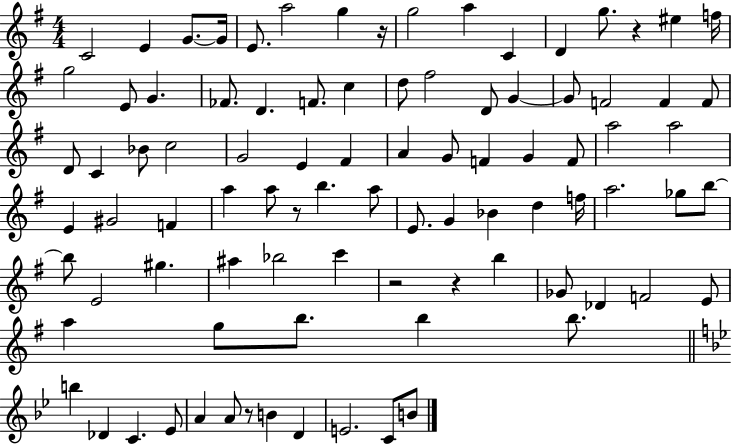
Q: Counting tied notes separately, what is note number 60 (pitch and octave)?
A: E4